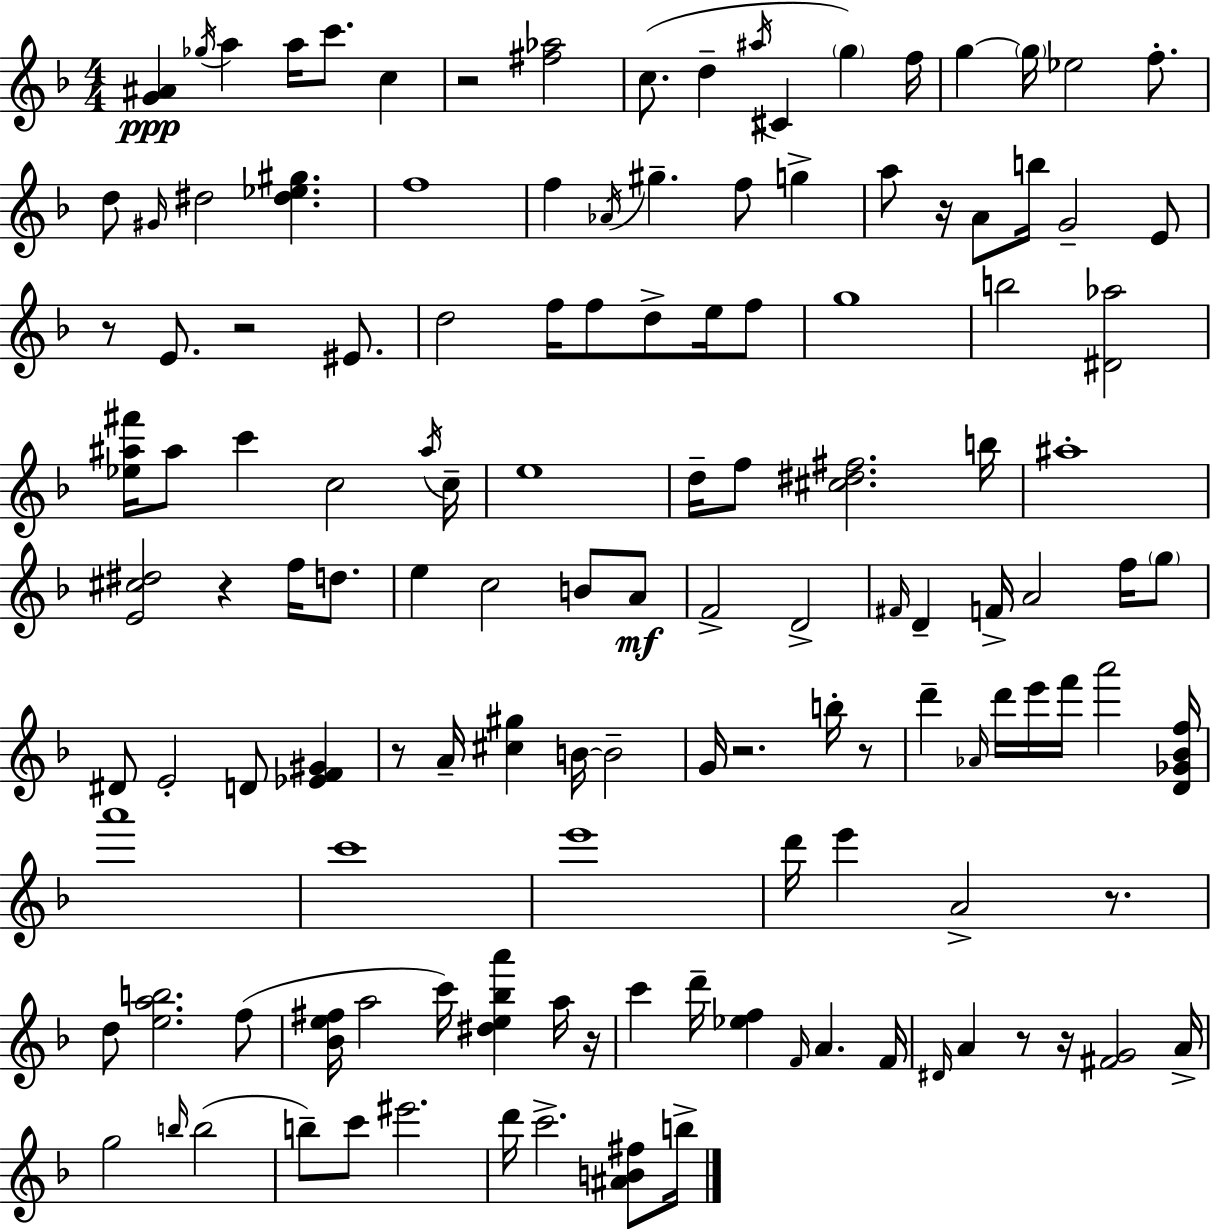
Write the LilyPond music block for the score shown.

{
  \clef treble
  \numericTimeSignature
  \time 4/4
  \key f \major
  <g' ais'>4\ppp \acciaccatura { ges''16 } a''4 a''16 c'''8. c''4 | r2 <fis'' aes''>2 | c''8.( d''4-- \acciaccatura { ais''16 } cis'4 \parenthesize g''4) f''16 | g''4~ \parenthesize g''16 ees''2 f''8.-. | \break d''8 \grace { gis'16 } dis''2 <dis'' ees'' gis''>4. | f''1 | f''4 \acciaccatura { aes'16 } gis''4.-- f''8 g''4-> | a''8 r16 a'8 b''16 g'2-- e'8 | \break r8 e'8. r2 eis'8. | d''2 f''16 f''8 d''8-> e''16 f''8 | g''1 | b''2 <dis' aes''>2 | \break <ees'' ais'' fis'''>16 ais''8 c'''4 c''2 \acciaccatura { ais''16 } c''16-- | e''1 | d''16-- f''8 <cis'' dis'' fis''>2. b''16 | ais''1-. | \break <e' cis'' dis''>2 r4 f''16 d''8. | e''4 c''2 b'8 a'8\mf | f'2-> d'2-> | \grace { fis'16 } d'4-- f'16-> a'2 f''16 \parenthesize g''8 | \break dis'8 e'2-. d'8 <ees' f' gis'>4 | r8 a'16-- <cis'' gis''>4 b'16~ b'2-- | g'16 r2. b''16-. r8 | d'''4-- \grace { aes'16 } d'''16 e'''16 f'''16 a'''2 <d' ges' bes' f''>16 | \break a'''1 | c'''1 | e'''1 | d'''16 e'''4 a'2-> r8. | \break d''8 <e'' a'' b''>2. f''8( | <bes' e'' fis''>16 a''2 c'''16) <dis'' e'' bes'' a'''>4 a''16 r16 | c'''4 d'''16-- <ees'' f''>4 \grace { f'16 } a'4. f'16 | \grace { dis'16 } a'4 r8 r16 <fis' g'>2 a'16-> | \break g''2 \grace { b''16 }( b''2 | b''8--) c'''8 eis'''2. | d'''16 c'''2.-> <ais' b' fis''>8 b''16-> | \bar "|."
}